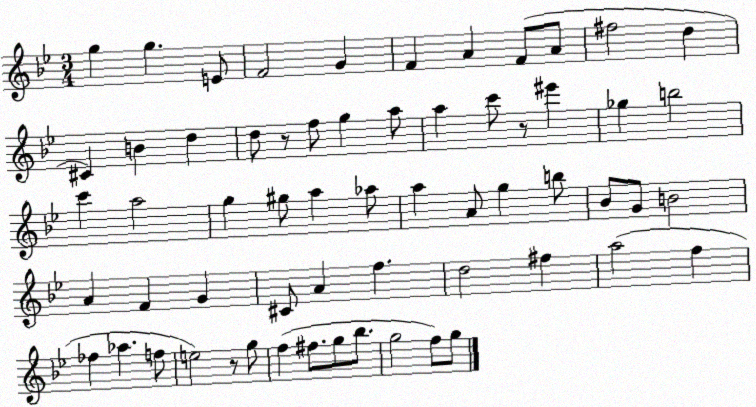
X:1
T:
M:3/4
L:1/8
K:Bb
g2 g3 =E | F4 G2 | F2 A2 (F A | ^f4 d2 |
^C2) =B2 d2 | d z f g2 a | a2 c' z ^e'2 | _g2 =b4 |
c'2 a4 | g2 ^g a2 _a | a2 A g2 =b | B G =B4 |
A2 F2 G2 | ^C A2 f3 | d4 ^f2 | (a4 f2 |
_f2 _a3 =f | =e4) z g | (f2 ^f3/2 g b3/2 | g4 f) g |]